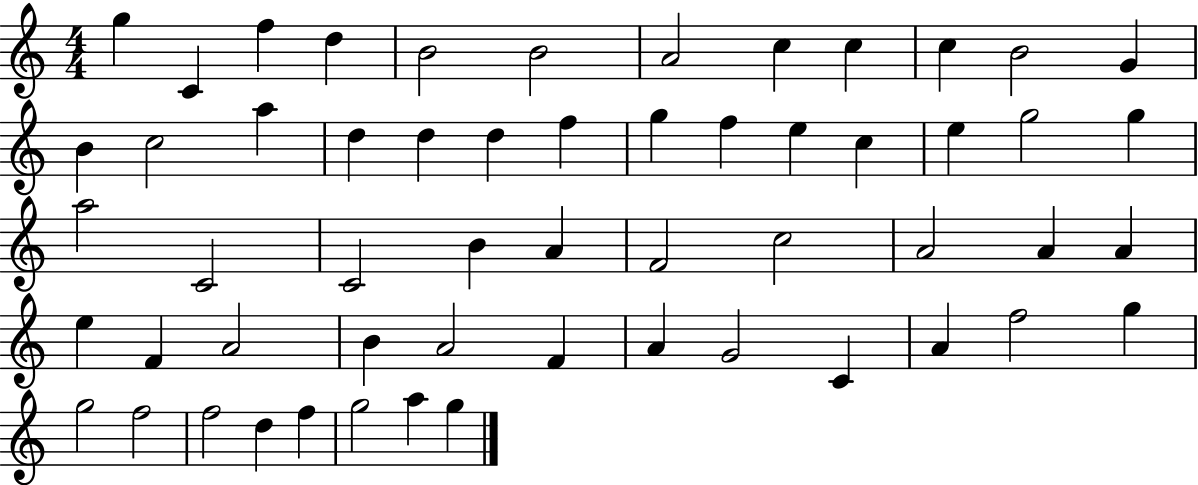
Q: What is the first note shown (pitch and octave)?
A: G5